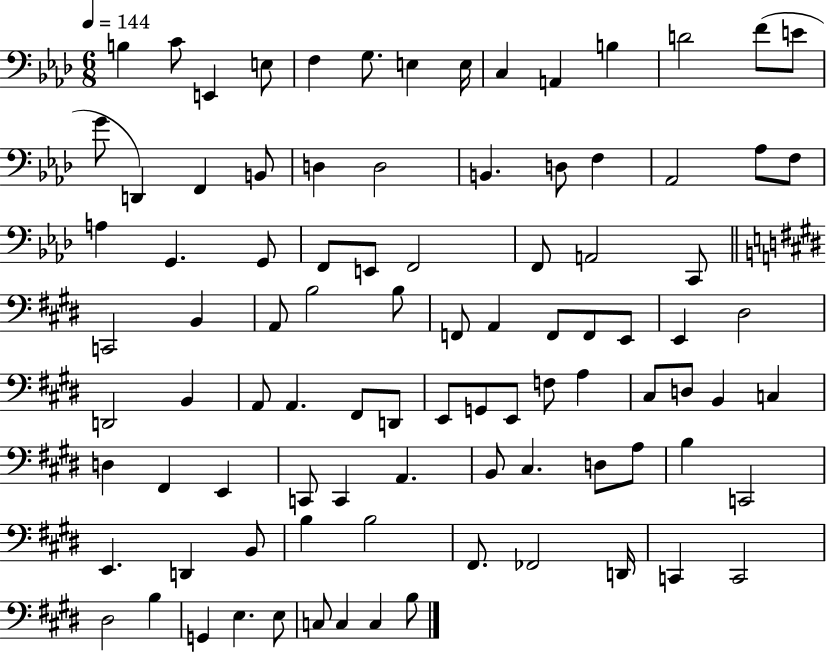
X:1
T:
M:6/8
L:1/8
Q:1/4=144
K:Ab clef=bass
=B,2 C =E,,2 =E, | F,2 G,3/2 =E,2 =E,/2 | C,2 =A,,2 =B,2 | =D4 (F =E |
G =D,,2) F,,2 =B,, | =D,2 =D,4 | =B,,3 =D, F,2 | A,,4 A, F, |
=A,2 G,,3 G,, | F,, =E,, F,,4 | F,, =A,,4 C,, ||
K:E clef=bass
=C,,4 B,,2 | A,, B,4 B, | =F,, A,,2 =F,, =F,, E,, | E,,2 D,4 |
=D,,4 B,,2 | A,, A,,3 F,, =D,, | E,, =G,, E,, =F, A,2 | C, =D, B,,2 =C,2 |
=D,2 F,,2 E,,2 | =C,, =C,,2 A,,3 | B,, C,3 =D, A, | B,2 =C,,4 |
E,,3 =D,,2 B,, | B,2 B,4 | F,,3/2 _F,,4 =D,,/2 | =C,,2 =C,,4 |
D,4 B,2 | =G,,2 E,3 E, | =C, =C,2 =C,2 B, |]